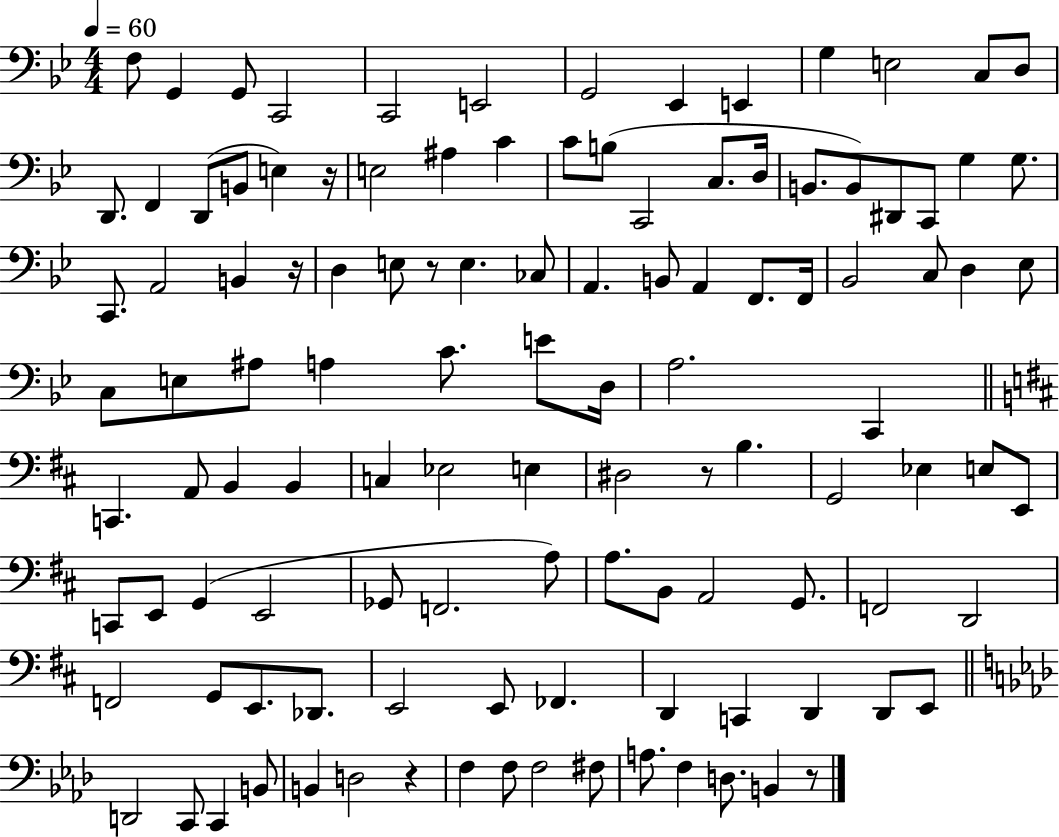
F3/e G2/q G2/e C2/h C2/h E2/h G2/h Eb2/q E2/q G3/q E3/h C3/e D3/e D2/e. F2/q D2/e B2/e E3/q R/s E3/h A#3/q C4/q C4/e B3/e C2/h C3/e. D3/s B2/e. B2/e D#2/e C2/e G3/q G3/e. C2/e. A2/h B2/q R/s D3/q E3/e R/e E3/q. Cb3/e A2/q. B2/e A2/q F2/e. F2/s Bb2/h C3/e D3/q Eb3/e C3/e E3/e A#3/e A3/q C4/e. E4/e D3/s A3/h. C2/q C2/q. A2/e B2/q B2/q C3/q Eb3/h E3/q D#3/h R/e B3/q. G2/h Eb3/q E3/e E2/e C2/e E2/e G2/q E2/h Gb2/e F2/h. A3/e A3/e. B2/e A2/h G2/e. F2/h D2/h F2/h G2/e E2/e. Db2/e. E2/h E2/e Fb2/q. D2/q C2/q D2/q D2/e E2/e D2/h C2/e C2/q B2/e B2/q D3/h R/q F3/q F3/e F3/h F#3/e A3/e. F3/q D3/e. B2/q R/e